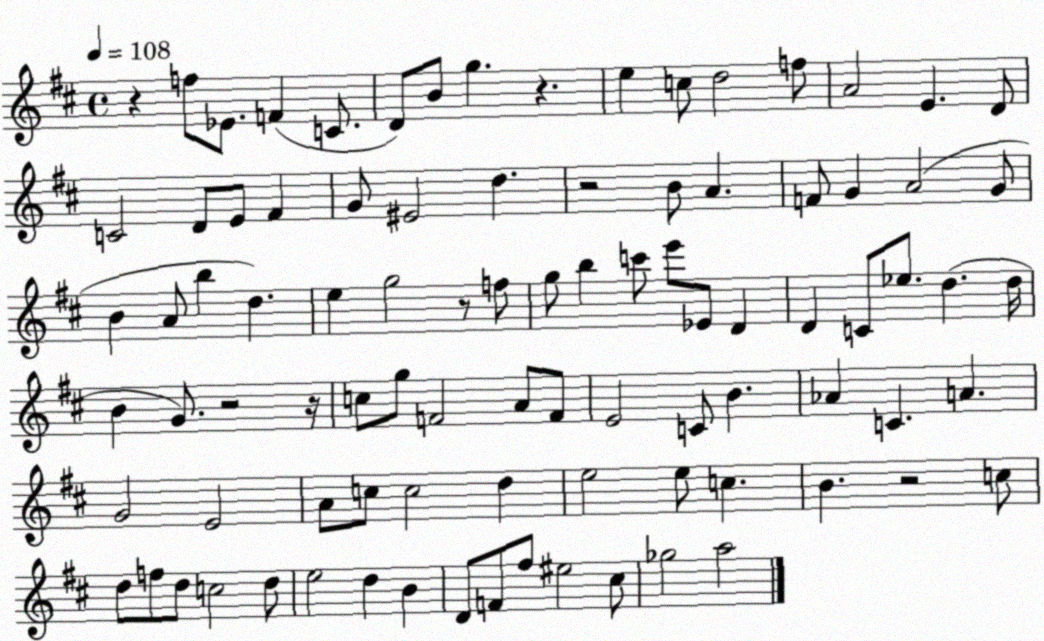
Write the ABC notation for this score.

X:1
T:
M:C
L:1/8
Q:1/4=108
K:D
z2 =f _E3/2 (=F2 =C3/2 | D) B g3 z3 | e2 =c d4 =f | A4 E3 D |
=C4 D E F2 | G ^E4 d3 | z4 B A3 | =F G2 (A4 G |
B2 A b2 d3) | e2 g4 z =f | g b2 =c' e' _E D2 | D2 =C _e3/2 (d3 d/2 |
B2 G3/2) z4 z/2 | =c g =F4 A =F | E4 =C B3 | _A2 =C3 =A3 |
G4 E4 | A =c =c4 d2 | e4 e =c3 | B3 z4 =c |
d =f d =c4 d | e4 d2 B2 | D =F ^f ^e4 c | _g4 a4 |]